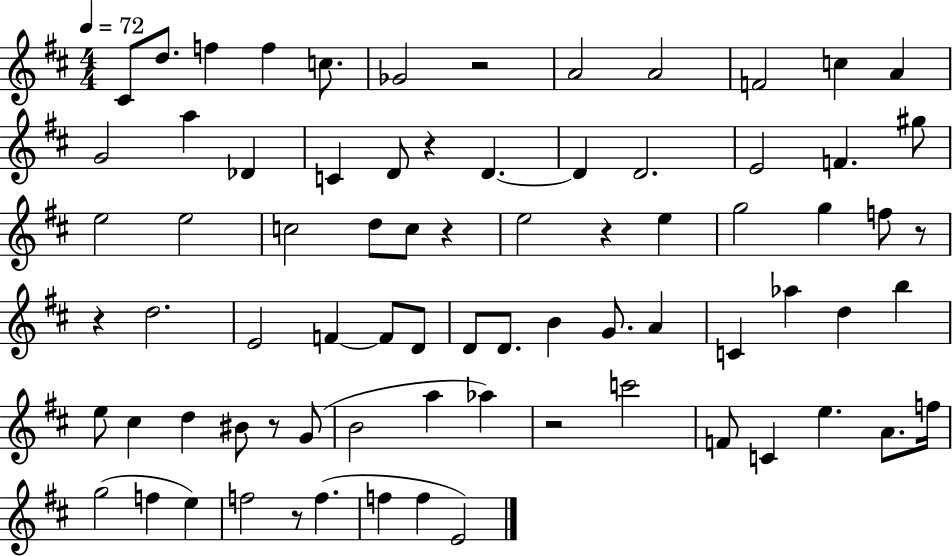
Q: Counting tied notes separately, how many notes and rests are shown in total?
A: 77